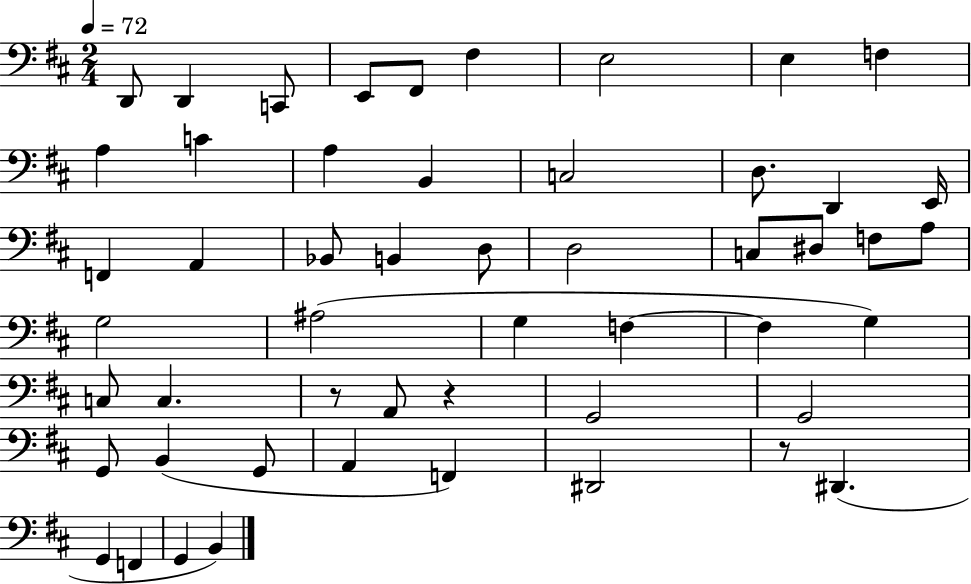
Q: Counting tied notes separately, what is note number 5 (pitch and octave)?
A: F#2